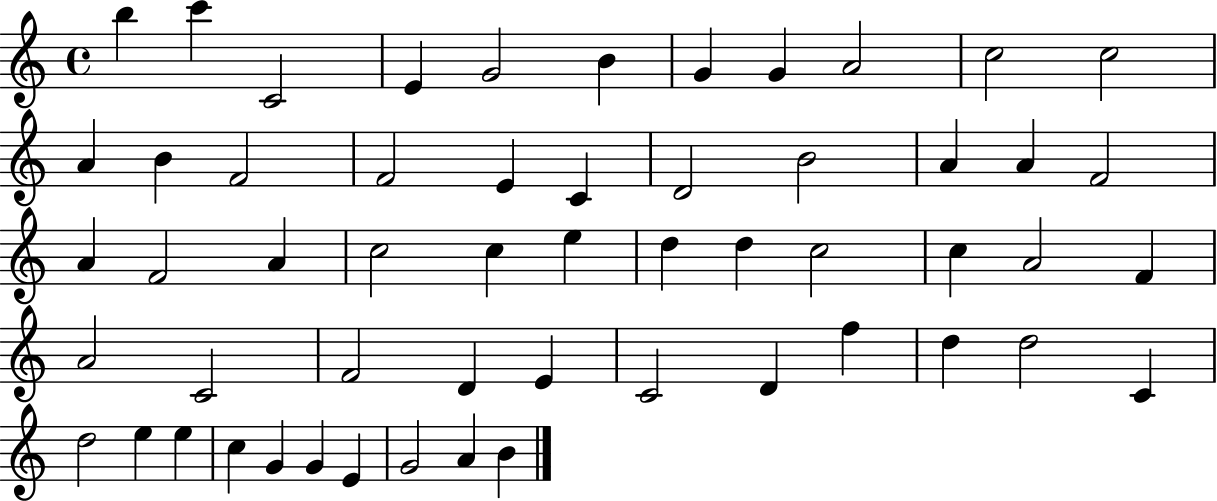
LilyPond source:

{
  \clef treble
  \time 4/4
  \defaultTimeSignature
  \key c \major
  b''4 c'''4 c'2 | e'4 g'2 b'4 | g'4 g'4 a'2 | c''2 c''2 | \break a'4 b'4 f'2 | f'2 e'4 c'4 | d'2 b'2 | a'4 a'4 f'2 | \break a'4 f'2 a'4 | c''2 c''4 e''4 | d''4 d''4 c''2 | c''4 a'2 f'4 | \break a'2 c'2 | f'2 d'4 e'4 | c'2 d'4 f''4 | d''4 d''2 c'4 | \break d''2 e''4 e''4 | c''4 g'4 g'4 e'4 | g'2 a'4 b'4 | \bar "|."
}